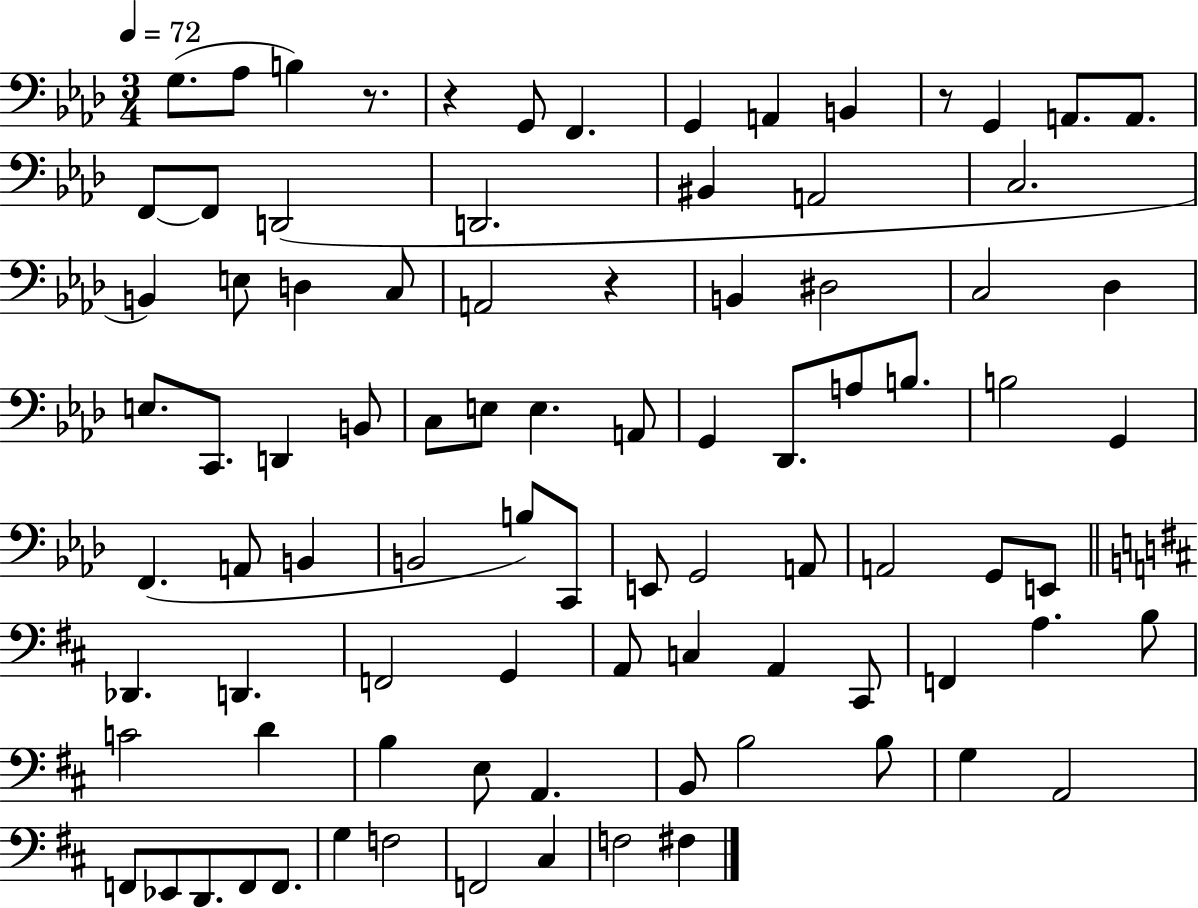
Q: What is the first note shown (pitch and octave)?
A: G3